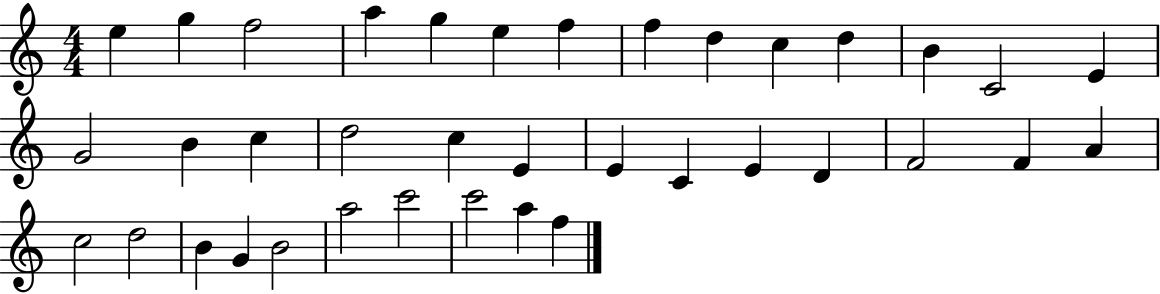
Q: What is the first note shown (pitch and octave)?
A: E5